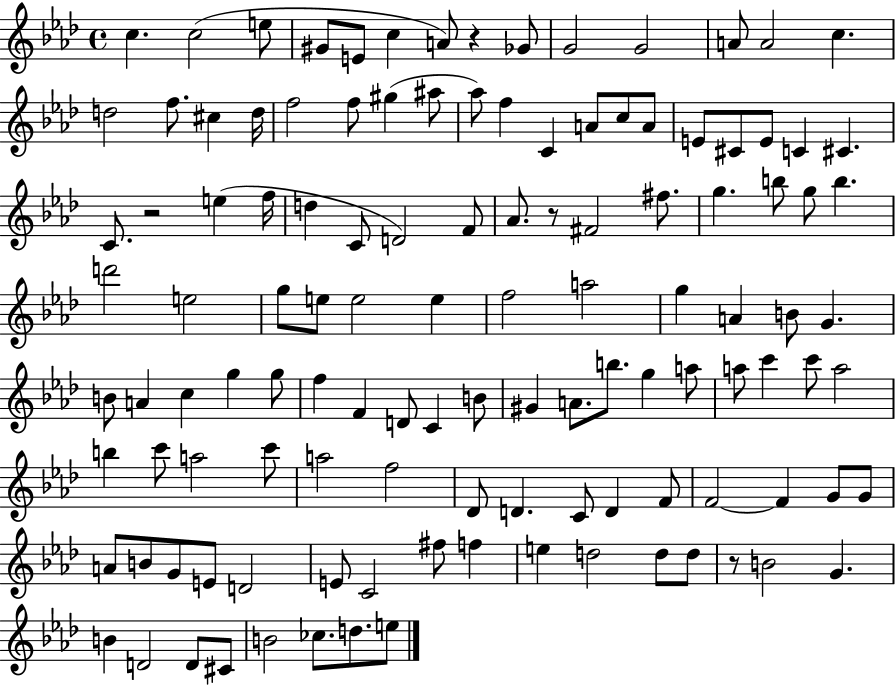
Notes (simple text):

C5/q. C5/h E5/e G#4/e E4/e C5/q A4/e R/q Gb4/e G4/h G4/h A4/e A4/h C5/q. D5/h F5/e. C#5/q D5/s F5/h F5/e G#5/q A#5/e Ab5/e F5/q C4/q A4/e C5/e A4/e E4/e C#4/e E4/e C4/q C#4/q. C4/e. R/h E5/q F5/s D5/q C4/e D4/h F4/e Ab4/e. R/e F#4/h F#5/e. G5/q. B5/e G5/e B5/q. D6/h E5/h G5/e E5/e E5/h E5/q F5/h A5/h G5/q A4/q B4/e G4/q. B4/e A4/q C5/q G5/q G5/e F5/q F4/q D4/e C4/q B4/e G#4/q A4/e. B5/e. G5/q A5/e A5/e C6/q C6/e A5/h B5/q C6/e A5/h C6/e A5/h F5/h Db4/e D4/q. C4/e D4/q F4/e F4/h F4/q G4/e G4/e A4/e B4/e G4/e E4/e D4/h E4/e C4/h F#5/e F5/q E5/q D5/h D5/e D5/e R/e B4/h G4/q. B4/q D4/h D4/e C#4/e B4/h Cb5/e. D5/e. E5/e